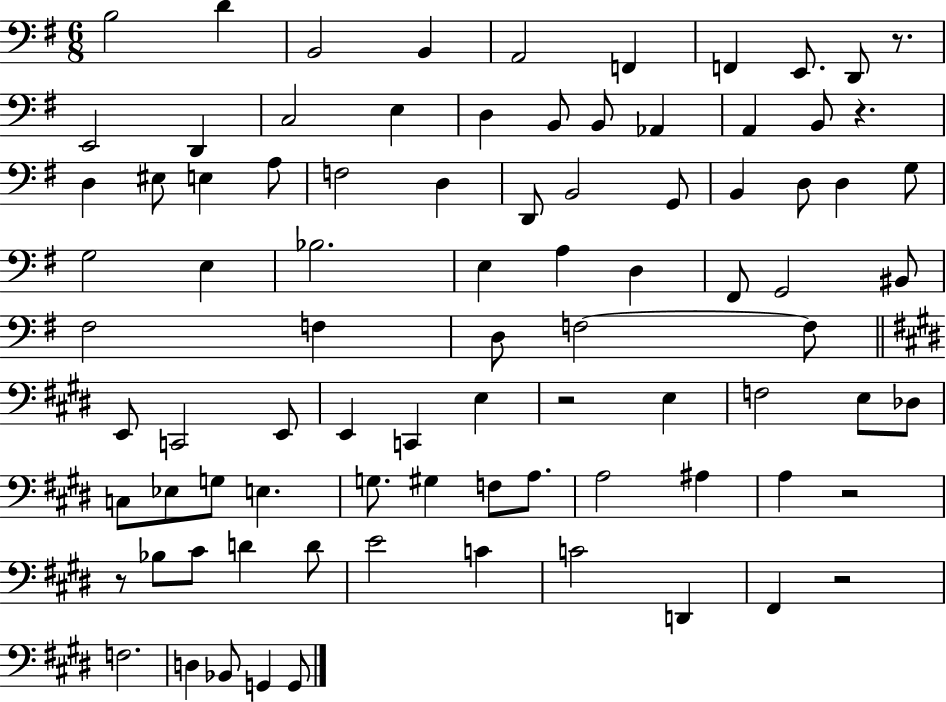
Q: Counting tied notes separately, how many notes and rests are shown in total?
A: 87